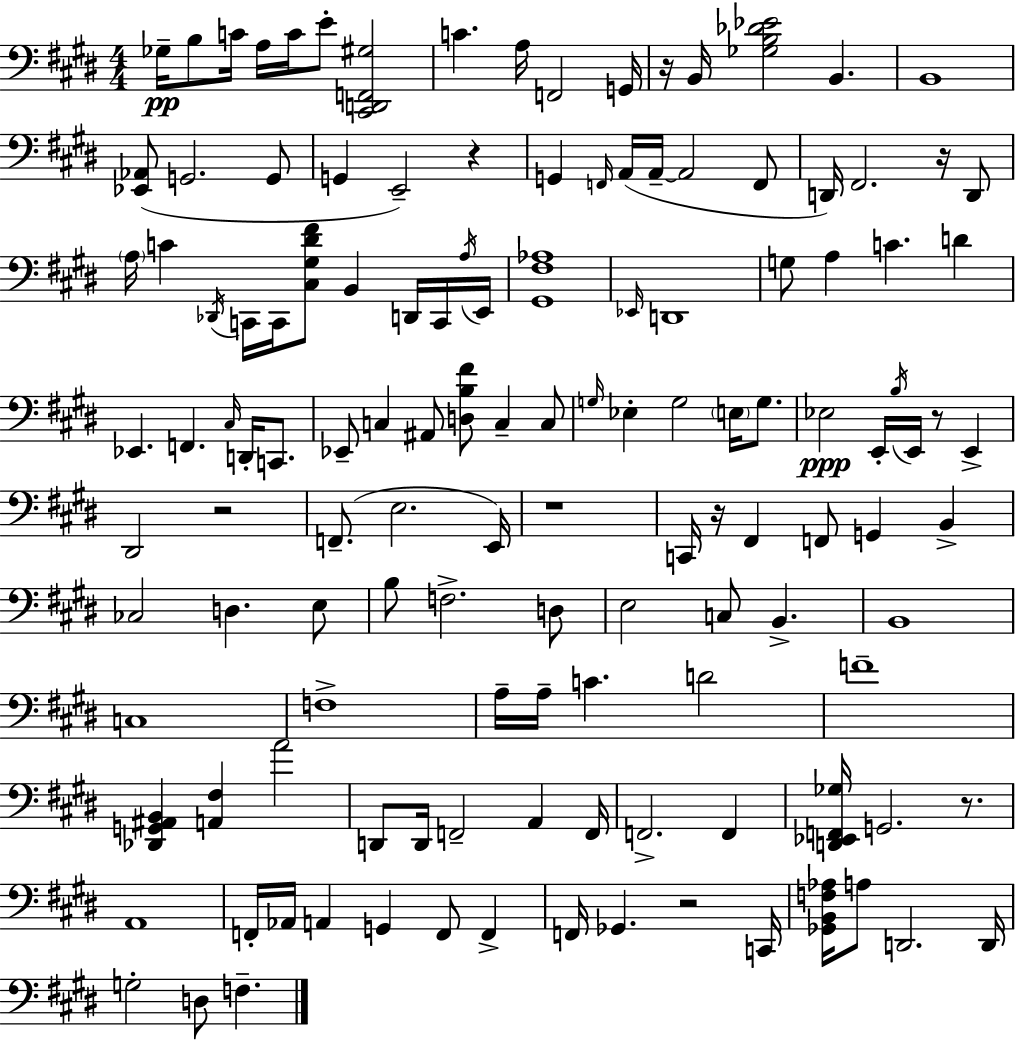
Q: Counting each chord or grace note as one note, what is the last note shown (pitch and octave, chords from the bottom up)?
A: F3